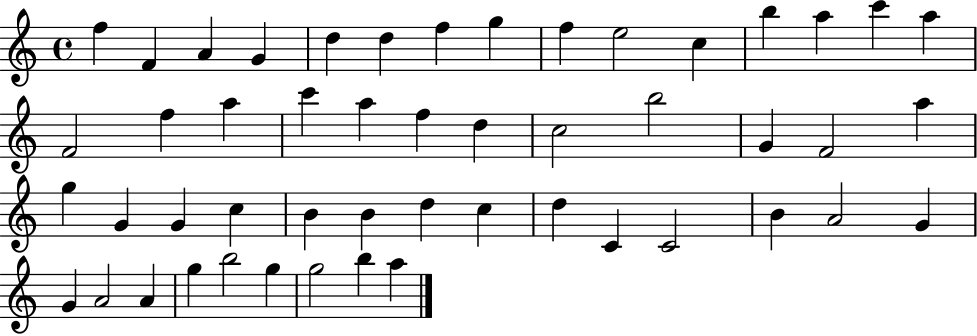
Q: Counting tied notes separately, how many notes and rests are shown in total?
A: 50